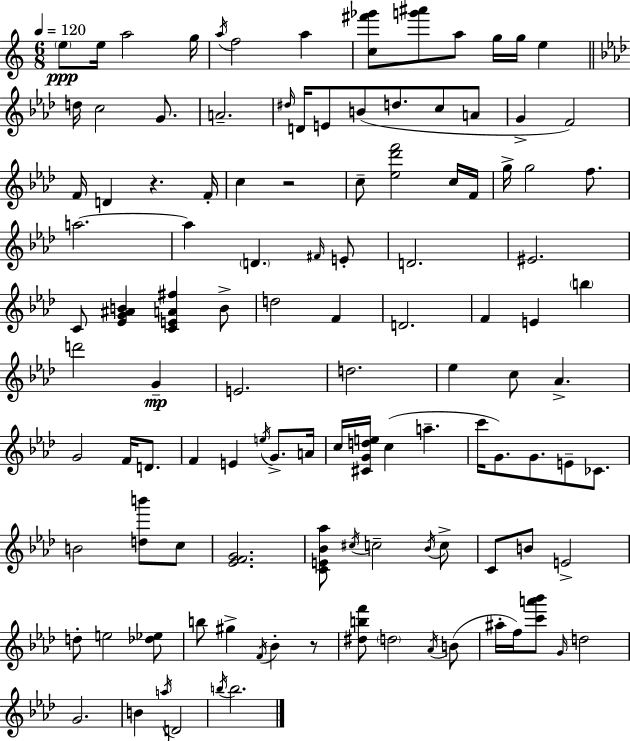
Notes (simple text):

E5/e E5/s A5/h G5/s {A5/s} F5/h A5/q [C5,F#6,Gb6]/e [G6,A#6]/e A5/e G5/s G5/s E5/q D5/s C5/h G4/e. A4/h. {D#5/s} D4/s E4/e B4/e D5/e. C5/e A4/e G4/q F4/h F4/s D4/q R/q. F4/s C5/q R/h C5/e [Eb5,Db6,F6]/h C5/s F4/s G5/s G5/h F5/e. A5/h. A5/q D4/q. {F#4/s} E4/e D4/h. E#4/h. C4/e [Eb4,G4,A#4,B4]/q [C4,E4,A4,F#5]/q B4/e D5/h F4/q D4/h. F4/q E4/q B5/q D6/h G4/q E4/h. D5/h. Eb5/q C5/e Ab4/q. G4/h F4/s D4/e. F4/q E4/q {E5/s} G4/e. A4/s C5/s [C#4,G4,D5,E5]/s C5/q A5/q. C6/s G4/e. G4/e. E4/e Cb4/e. B4/h [D5,B6]/e C5/e [Eb4,F4,G4]/h. [C4,E4,Bb4,Ab5]/e {C#5/s} C5/h {Bb4/s} C5/e C4/e B4/e E4/h D5/e E5/h [Db5,Eb5]/e B5/e G#5/q {F4/s} Bb4/q R/e [D#5,B5,F6]/e D5/h {Ab4/s} B4/e A#5/s F5/s [C6,A6,Bb6]/e {G4/s} D5/h G4/h. B4/q {A5/s} D4/h {B5/s} B5/h.